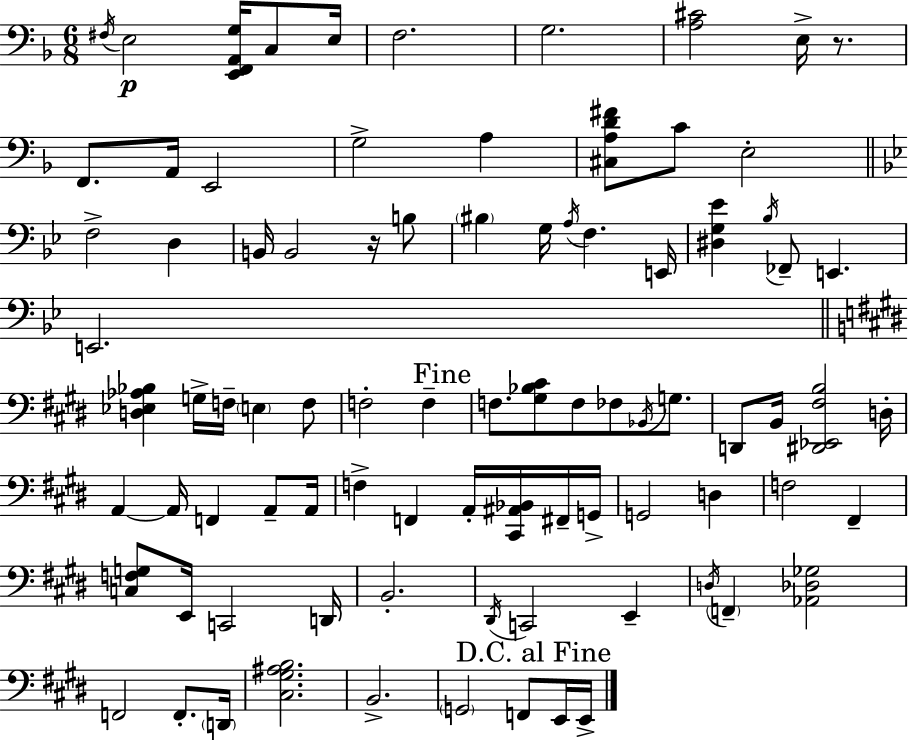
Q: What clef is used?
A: bass